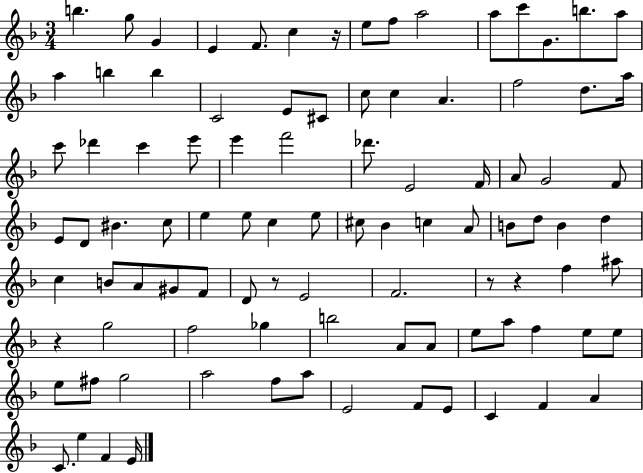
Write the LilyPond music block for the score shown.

{
  \clef treble
  \numericTimeSignature
  \time 3/4
  \key f \major
  b''4. g''8 g'4 | e'4 f'8. c''4 r16 | e''8 f''8 a''2 | a''8 c'''8 g'8. b''8. a''8 | \break a''4 b''4 b''4 | c'2 e'8 cis'8 | c''8 c''4 a'4. | f''2 d''8. a''16 | \break c'''8 des'''4 c'''4 e'''8 | e'''4 f'''2 | des'''8. e'2 f'16 | a'8 g'2 f'8 | \break e'8 d'8 bis'4. c''8 | e''4 e''8 c''4 e''8 | cis''8 bes'4 c''4 a'8 | b'8 d''8 b'4 d''4 | \break c''4 b'8 a'8 gis'8 f'8 | d'8 r8 e'2 | f'2. | r8 r4 f''4 ais''8 | \break r4 g''2 | f''2 ges''4 | b''2 a'8 a'8 | e''8 a''8 f''4 e''8 e''8 | \break e''8 fis''8 g''2 | a''2 f''8 a''8 | e'2 f'8 e'8 | c'4 f'4 a'4 | \break c'8. e''4 f'4 e'16 | \bar "|."
}